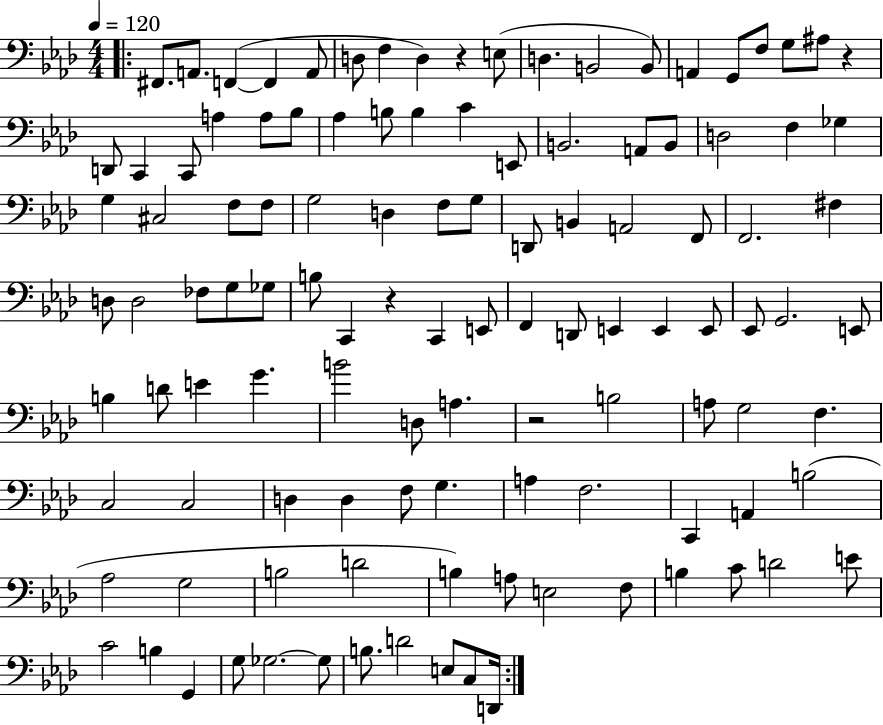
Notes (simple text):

F#2/e. A2/e. F2/q F2/q A2/e D3/e F3/q D3/q R/q E3/e D3/q. B2/h B2/e A2/q G2/e F3/e G3/e A#3/e R/q D2/e C2/q C2/e A3/q A3/e Bb3/e Ab3/q B3/e B3/q C4/q E2/e B2/h. A2/e B2/e D3/h F3/q Gb3/q G3/q C#3/h F3/e F3/e G3/h D3/q F3/e G3/e D2/e B2/q A2/h F2/e F2/h. F#3/q D3/e D3/h Fb3/e G3/e Gb3/e B3/e C2/q R/q C2/q E2/e F2/q D2/e E2/q E2/q E2/e Eb2/e G2/h. E2/e B3/q D4/e E4/q G4/q. B4/h D3/e A3/q. R/h B3/h A3/e G3/h F3/q. C3/h C3/h D3/q D3/q F3/e G3/q. A3/q F3/h. C2/q A2/q B3/h Ab3/h G3/h B3/h D4/h B3/q A3/e E3/h F3/e B3/q C4/e D4/h E4/e C4/h B3/q G2/q G3/e Gb3/h. Gb3/e B3/e. D4/h E3/e C3/e D2/s